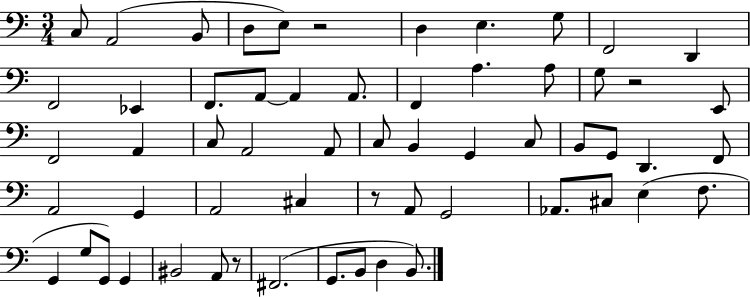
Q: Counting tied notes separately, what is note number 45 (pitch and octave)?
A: G2